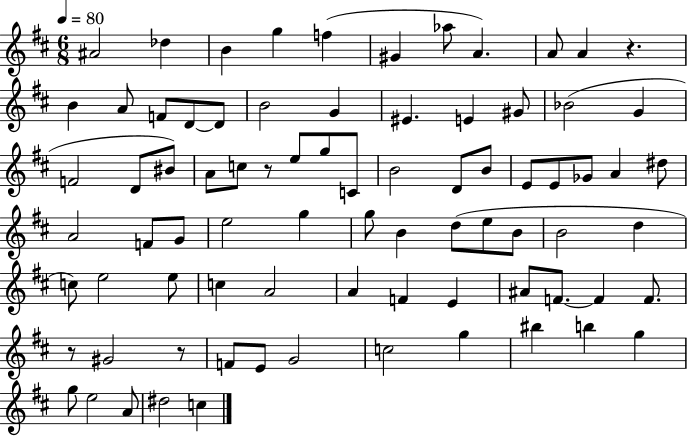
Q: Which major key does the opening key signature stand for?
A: D major